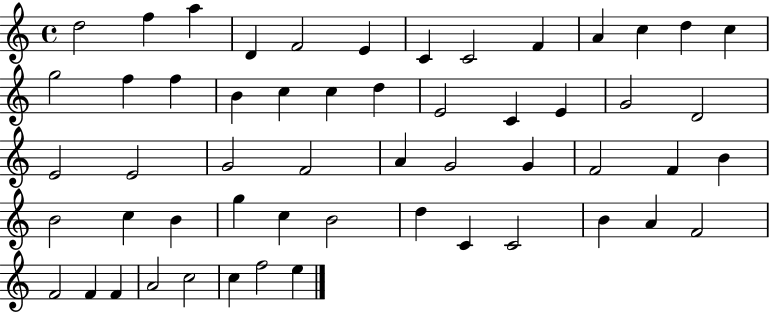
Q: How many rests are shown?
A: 0